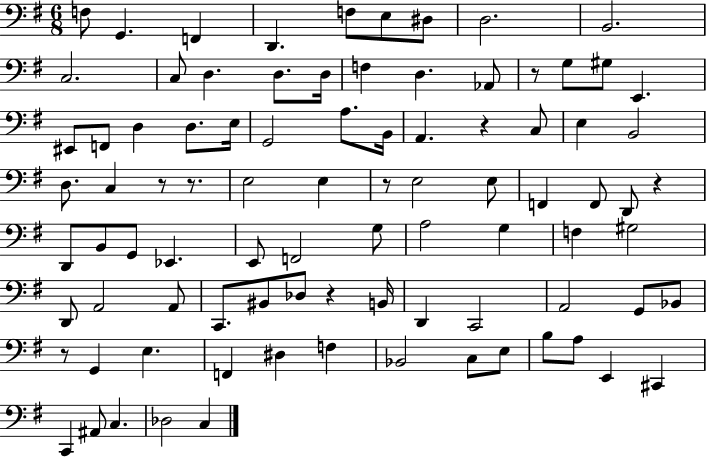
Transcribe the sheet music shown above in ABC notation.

X:1
T:
M:6/8
L:1/8
K:G clef=bass
=F, G,,3 =F,,2 | D,,3 =F, E, ^D, | D,6 | B,,6 |
C,6 | C, D,3 D,3/2 D,/2 | =F,2 D,3 _A,, | z G, ^G, E,,3 |
^E,, =F,, D,2 D,3/2 =E,/2 | G,,4 A,3/2 B,,/2 | A,,3 z2 C, | E,2 B,,4 |
D,3/2 C,2 z z3/2 | E,4 E,2 | z E,4 E, | =F,,2 =F,, D,, z2 |
D,, B,, G,, _E,,3 | E,, =F,,4 G, | A,4 G,2 | =F,2 ^G,4 |
D,, A,,4 A,, | C,,3/2 ^B,, _D, z2 =B,,/2 | D,,2 C,,4 | A,,4 G,, _B,, |
z G,,2 E,3 | =F,,2 ^D,2 =F,2 | _B,,4 C, E, | B, A, E,,2 ^C,,2 |
C,,2 ^A,, C,3 | _D,4 C,2 |]